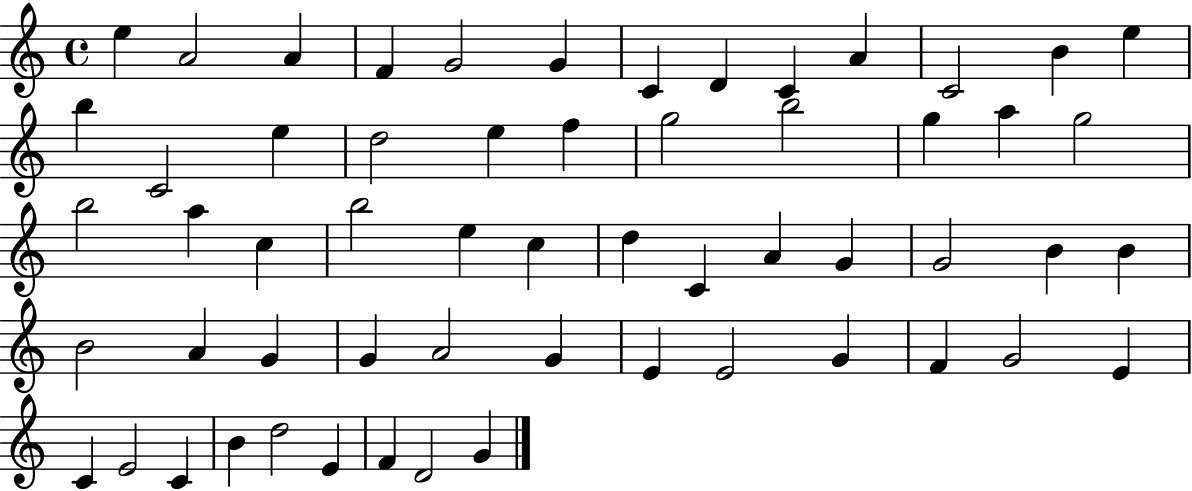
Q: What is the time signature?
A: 4/4